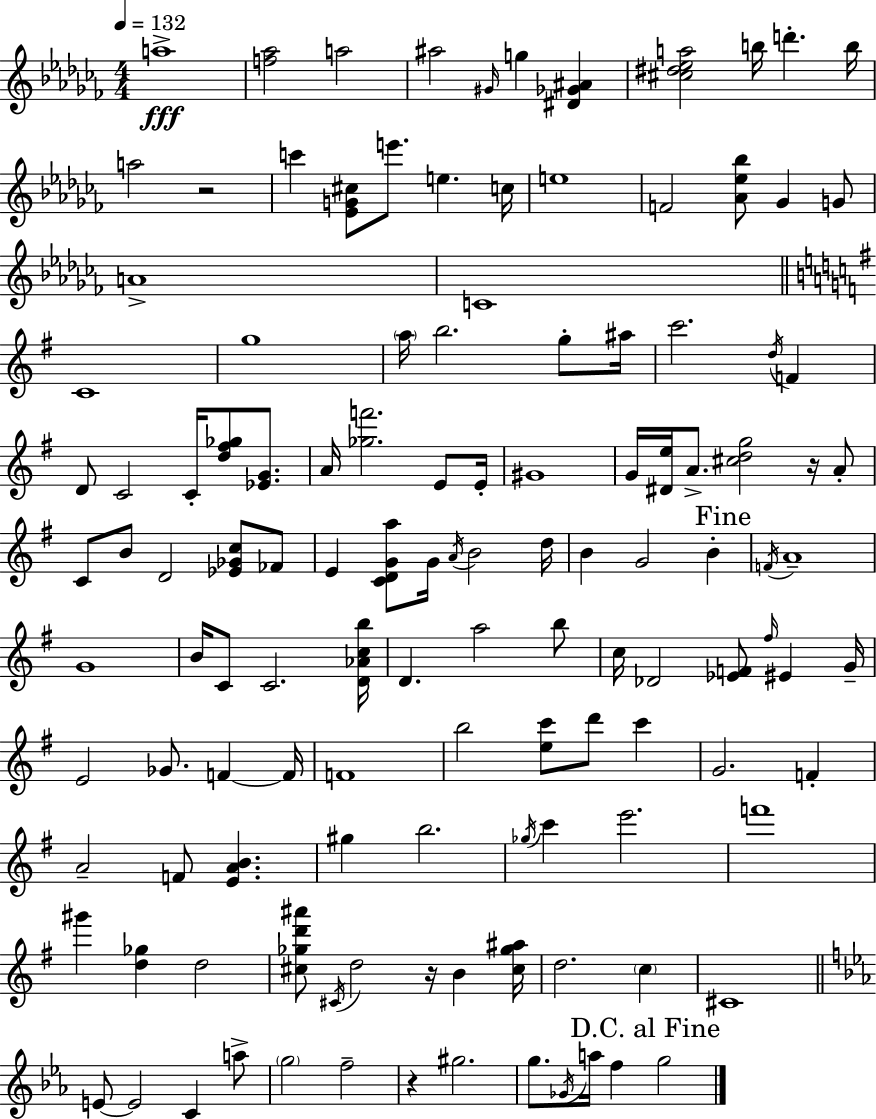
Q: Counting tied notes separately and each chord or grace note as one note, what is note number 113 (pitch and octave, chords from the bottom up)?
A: A5